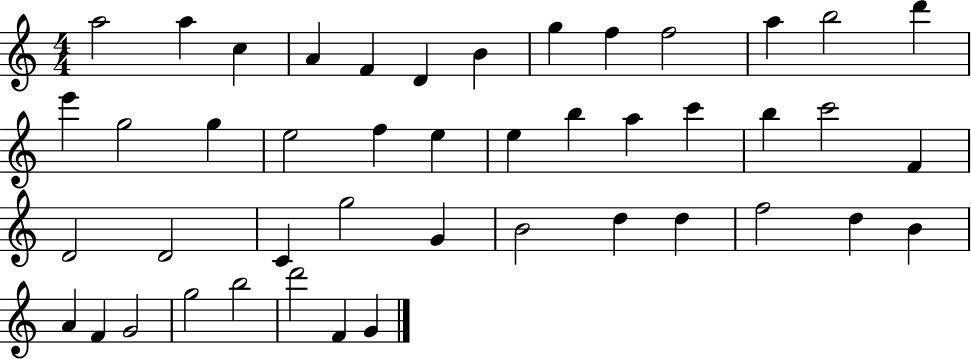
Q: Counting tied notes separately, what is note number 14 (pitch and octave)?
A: E6